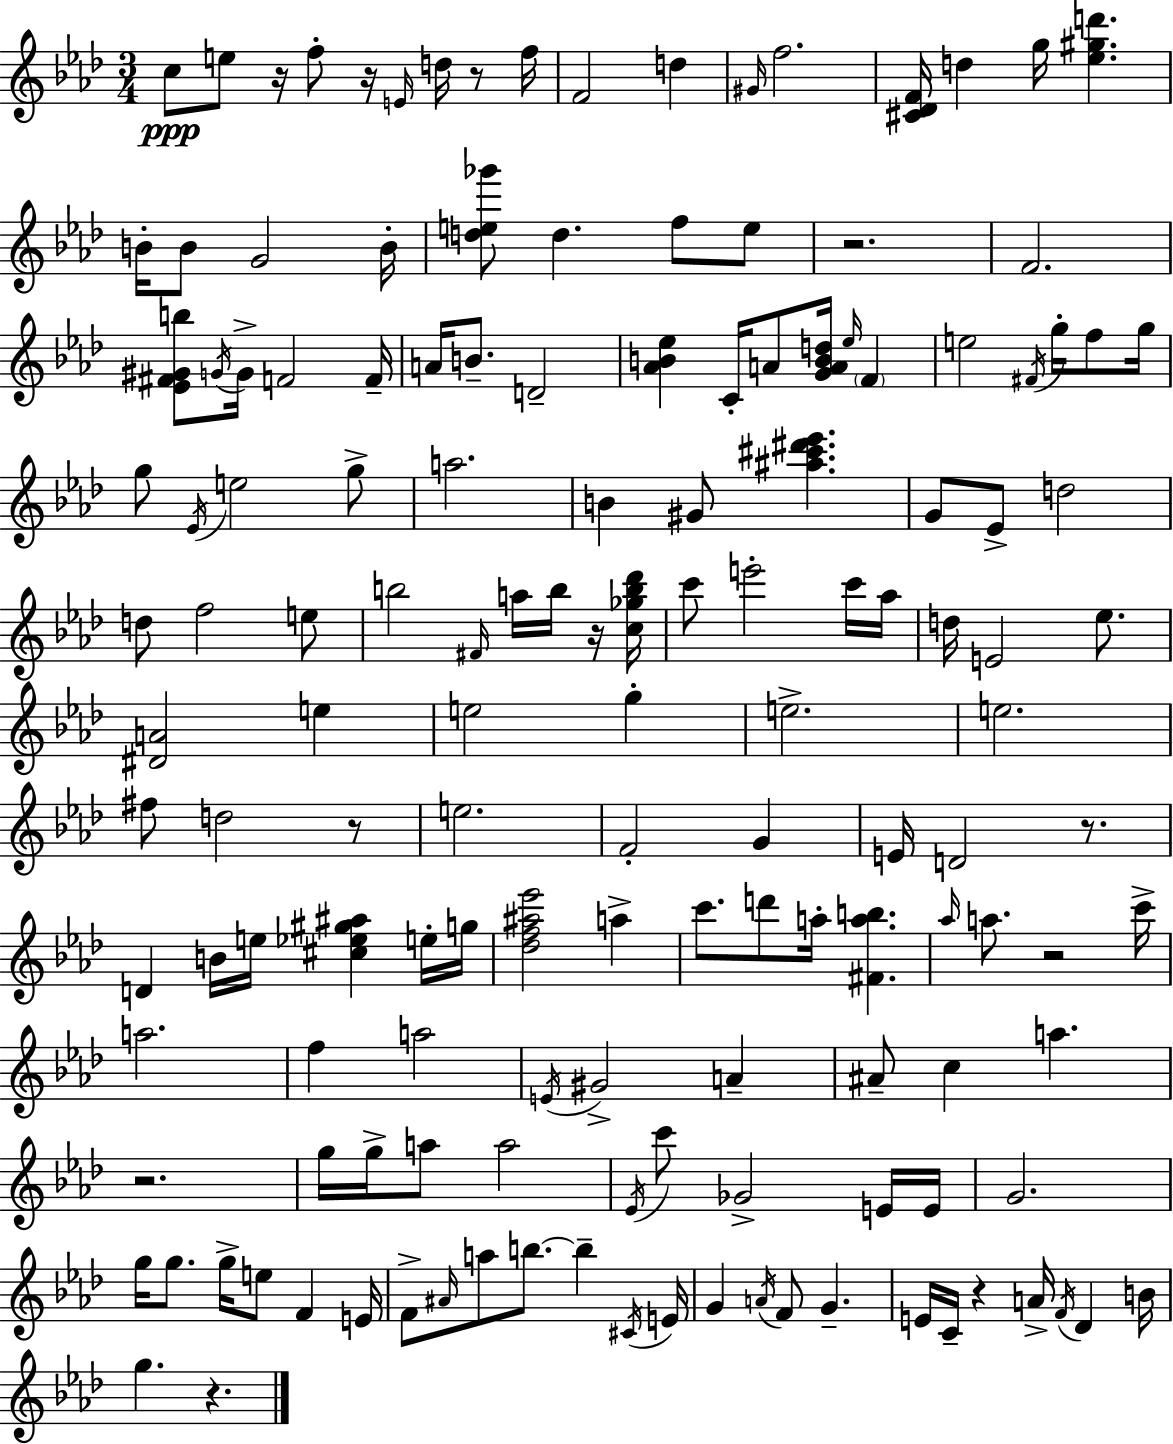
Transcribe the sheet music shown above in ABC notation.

X:1
T:
M:3/4
L:1/8
K:Ab
!ppp!c =e z/2 .f z/2 {=E/2} =d/2 z f/2 | F4 =d2 | {^G/2} f6 | [^CDF]/2 =d2 g/2 [e^g=d']3 |
.=B/2 =B G4 .=B/2 | [=d=e_g'] =d3 f =e | z6 | F6 |
[E^F^G=b] {/=G/2} !accent!=G/2 =F4 !tenuto!=F/2 | =A/2 !tenuto!=B3/2 !tenuto!=D4 | [A=Be]2 .C/2 =A [G=A=B=d]/2 {e/2} F2 | =e4 {/^F/2} .g/2 =f g/2 |
g {/E/2} =e4 !accent!g | =a6 | =B2 ^G [^a^c'^d'e']3 | G !accent!E =d4 |
=d f4 =e | =b4 {^F/2} =a/2 =b/2 z/2 [c_g=bd']/2 | c' .=e'4 c'/2 a/2 | =d/2 =E4 _e3/2 |
[^D=A]4 =e2 | =e4 .g2 | !accent!=e6 | =e6 |
^f =d4 z | =e6 | .F4 G2 | =E/2 =D4 z3/2 |
=D2 =B/2 =e/2 [^c_e^g^a]2 .=e/2 =g/2 | [df^ae']4 !accent!=a2 | c'3/2 =d' .=a/2 [^F=a=b]3 | {a/2} =a3/2 z4 !accent!c'/2 |
=a6 | f2 =a4 | {/=E/2} !accent!^G4 !tenuto!=A2 | !tenuto!^A c2 =a3 |
z6 | g/2 !accent!g/2 =a =a4 | {/E/2} c' !accent!_G4 =E/2 =E/2 | G6 |
g/2 g3/2 !accent!g/2 =e F2 =E/2 | !accent!F {^A/2} =a =b3/2- !tenuto!=b2 {/^C/2} =E/2 | G2 {/=A/2} F !tenuto!G3 | =E/2 !tenuto!C/2 z2 !accent!=A/2 {/F/2} D2 =B/2 |
g3 z3 |]